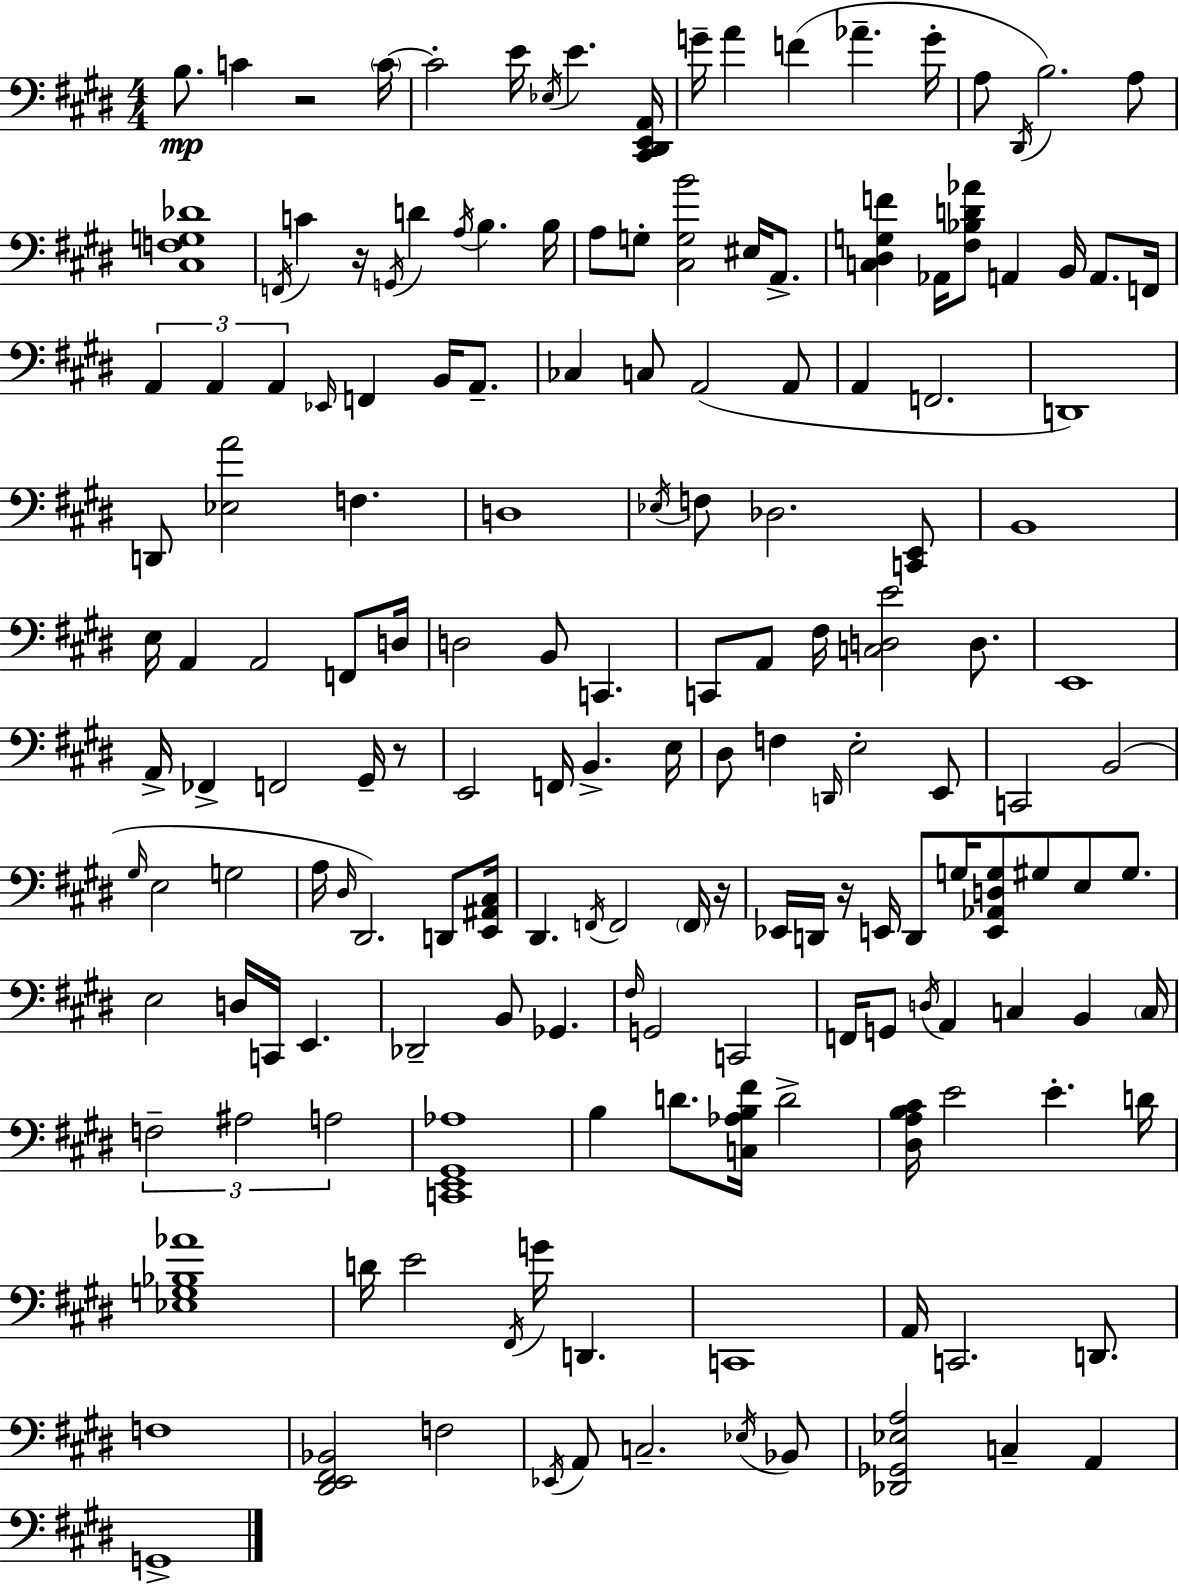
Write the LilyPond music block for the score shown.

{
  \clef bass
  \numericTimeSignature
  \time 4/4
  \key e \major
  b8.\mp c'4 r2 \parenthesize c'16~ | c'2-. e'16 \acciaccatura { ees16 } e'4. <cis, dis, e, a,>16 | g'16-- a'4 f'4( aes'4.-- g'16-. | a8 \acciaccatura { dis,16 } b2.) a8 | \break <cis f g des'>1 | \acciaccatura { f,16 } c'4 r16 \acciaccatura { g,16 } d'4 \acciaccatura { a16 } b4. b16 | a8 g8-. <cis g b'>2 eis16 a,8.-> | <c dis g f'>4 aes,16 <fis bes d' aes'>8 a,4 b,16 a,8. f,16 | \break \tuplet 3/2 { a,4 a,4 a,4 } \grace { ees,16 } f,4 b,16 a,8.-- | ces4 c8 a,2( a,8 | a,4 f,2. | d,1) | \break d,8 <ees a'>2 f4. | d1 | \acciaccatura { ees16 } f8 des2. <c, e,>8 | b,1 | \break e16 a,4 a,2 f,8 d16 | d2 b,8 c,4. | c,8 a,8 fis16 <c d e'>2 d8. | e,1 | \break a,16-> fes,4-> f,2 gis,16-- r8 | e,2 f,16 b,4.-> e16 | dis8 f4 \grace { d,16 } e2-. e,8 | c,2 b,2( | \break \grace { gis16 } e2 g2 | a16 \grace { dis16 }) dis,2. d,8 <e, ais, cis>16 | dis,4. \acciaccatura { f,16 } f,2 \parenthesize f,16 r16 | ees,16 d,16 r16 e,16 d,8 g16 <e, aes, d g>8 gis8 e8 gis8. | \break e2 d16 c,16 e,4. | des,2-- b,8 ges,4. | \grace { fis16 } g,2 c,2 | f,16 g,8 \acciaccatura { d16 } a,4 c4 b,4 \parenthesize c16 | \break \tuplet 3/2 { f2-- ais2 a2 } | <c, e, gis, aes>1 | b4 d'8. <c aes b fis'>16 d'2-> | <dis a b cis'>16 e'2 e'4.-. d'16 | \break <ees g bes aes'>1 | d'16 e'2 \acciaccatura { fis,16 } g'16 d,4. | c,1 | a,16 c,2. d,8. | \break f1 | <dis, e, fis, bes,>2 f2 | \acciaccatura { ees,16 } a,8 c2.-- \acciaccatura { ees16 } bes,8 | <des, ges, ees a>2 c4-- a,4 | \break g,1-> | \bar "|."
}